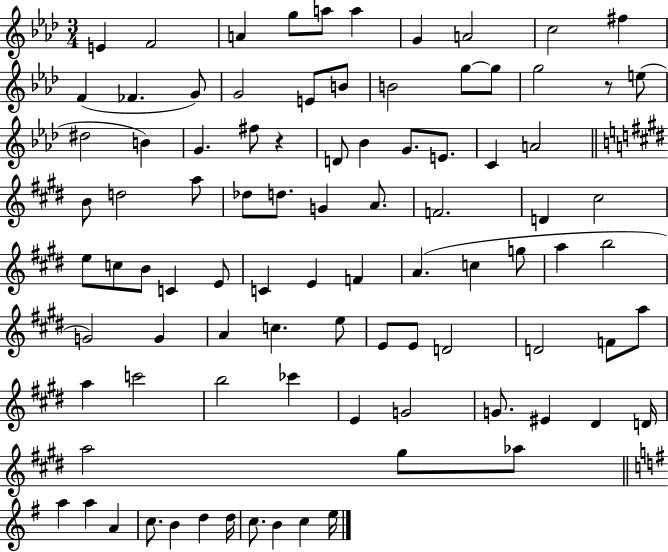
E4/q F4/h A4/q G5/e A5/e A5/q G4/q A4/h C5/h F#5/q F4/q Fb4/q. G4/e G4/h E4/e B4/e B4/h G5/e G5/e G5/h R/e E5/e D#5/h B4/q G4/q. F#5/e R/q D4/e Bb4/q G4/e. E4/e. C4/q A4/h B4/e D5/h A5/e Db5/e D5/e. G4/q A4/e. F4/h. D4/q C#5/h E5/e C5/e B4/e C4/q E4/e C4/q E4/q F4/q A4/q. C5/q G5/e A5/q B5/h G4/h G4/q A4/q C5/q. E5/e E4/e E4/e D4/h D4/h F4/e A5/e A5/q C6/h B5/h Cb6/q E4/q G4/h G4/e. E#4/q D#4/q D4/s A5/h G#5/e Ab5/e A5/q A5/q A4/q C5/e. B4/q D5/q D5/s C5/e. B4/q C5/q E5/s